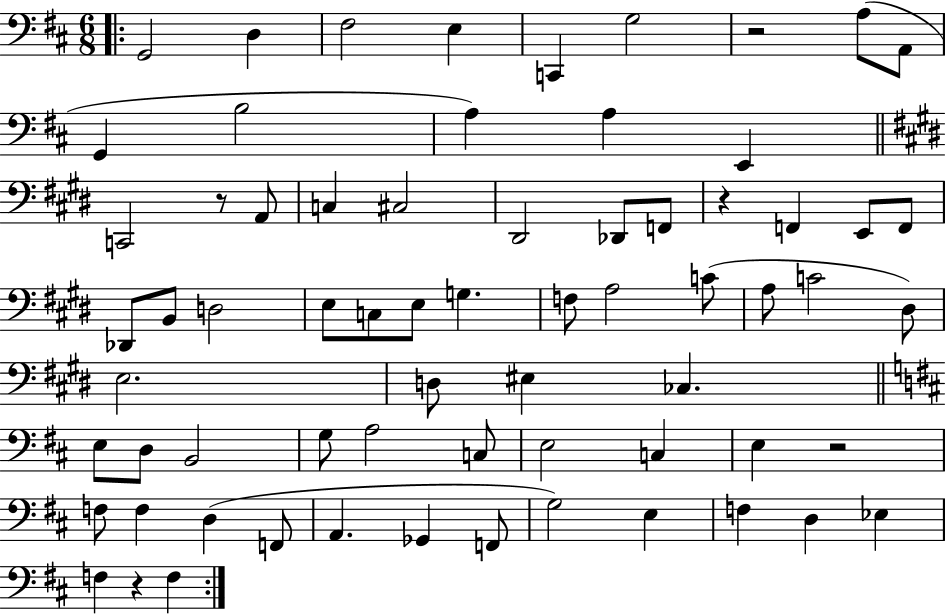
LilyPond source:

{
  \clef bass
  \numericTimeSignature
  \time 6/8
  \key d \major
  \repeat volta 2 { \bar ".|:" g,2 d4 | fis2 e4 | c,4 g2 | r2 a8( a,8 | \break g,4 b2 | a4) a4 e,4 | \bar "||" \break \key e \major c,2 r8 a,8 | c4 cis2 | dis,2 des,8 f,8 | r4 f,4 e,8 f,8 | \break des,8 b,8 d2 | e8 c8 e8 g4. | f8 a2 c'8( | a8 c'2 dis8) | \break e2. | d8 eis4 ces4. | \bar "||" \break \key d \major e8 d8 b,2 | g8 a2 c8 | e2 c4 | e4 r2 | \break f8 f4 d4( f,8 | a,4. ges,4 f,8 | g2) e4 | f4 d4 ees4 | \break f4 r4 f4 | }
}